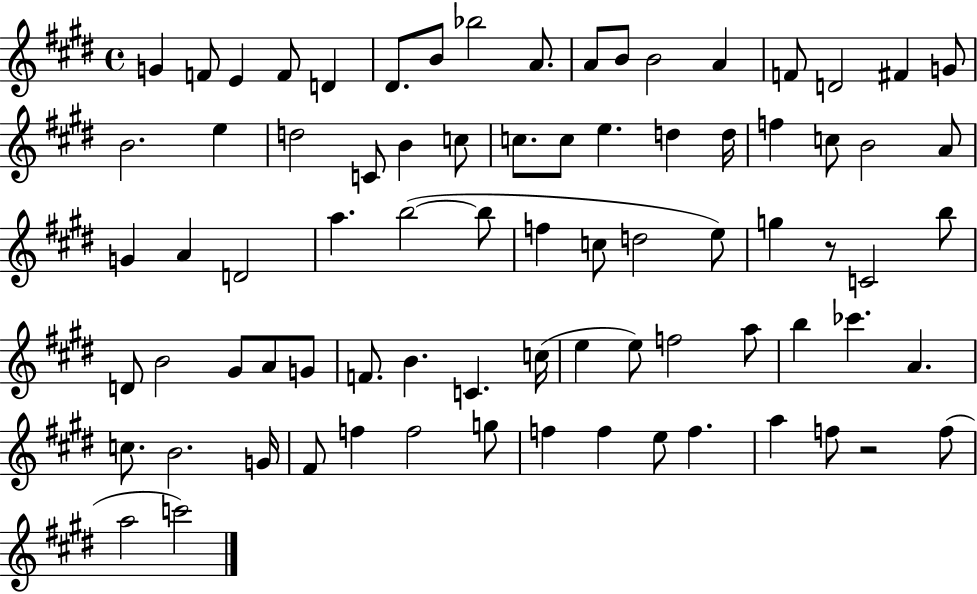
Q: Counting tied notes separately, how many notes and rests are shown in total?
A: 79